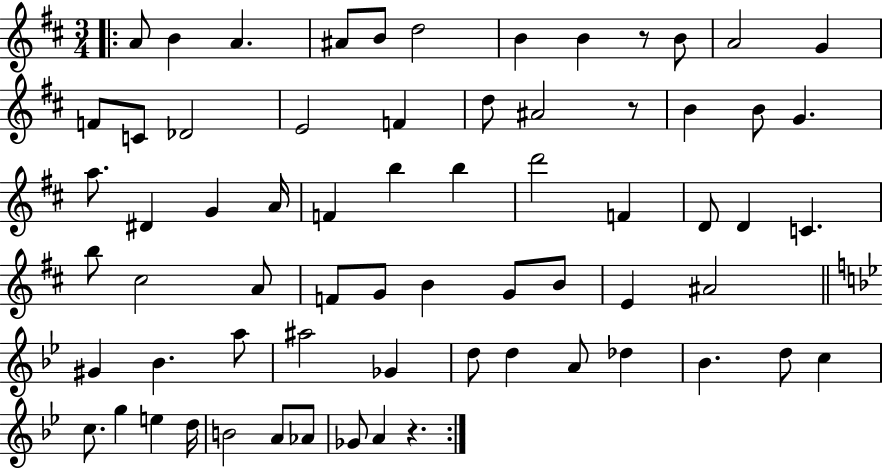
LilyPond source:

{
  \clef treble
  \numericTimeSignature
  \time 3/4
  \key d \major
  \repeat volta 2 { \bar ".|:" a'8 b'4 a'4. | ais'8 b'8 d''2 | b'4 b'4 r8 b'8 | a'2 g'4 | \break f'8 c'8 des'2 | e'2 f'4 | d''8 ais'2 r8 | b'4 b'8 g'4. | \break a''8. dis'4 g'4 a'16 | f'4 b''4 b''4 | d'''2 f'4 | d'8 d'4 c'4. | \break b''8 cis''2 a'8 | f'8 g'8 b'4 g'8 b'8 | e'4 ais'2 | \bar "||" \break \key g \minor gis'4 bes'4. a''8 | ais''2 ges'4 | d''8 d''4 a'8 des''4 | bes'4. d''8 c''4 | \break c''8. g''4 e''4 d''16 | b'2 a'8 aes'8 | ges'8 a'4 r4. | }
}